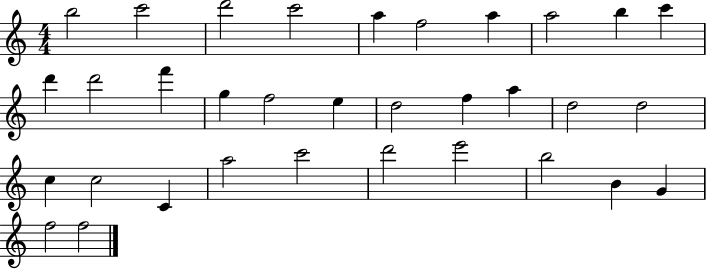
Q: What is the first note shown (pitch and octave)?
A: B5